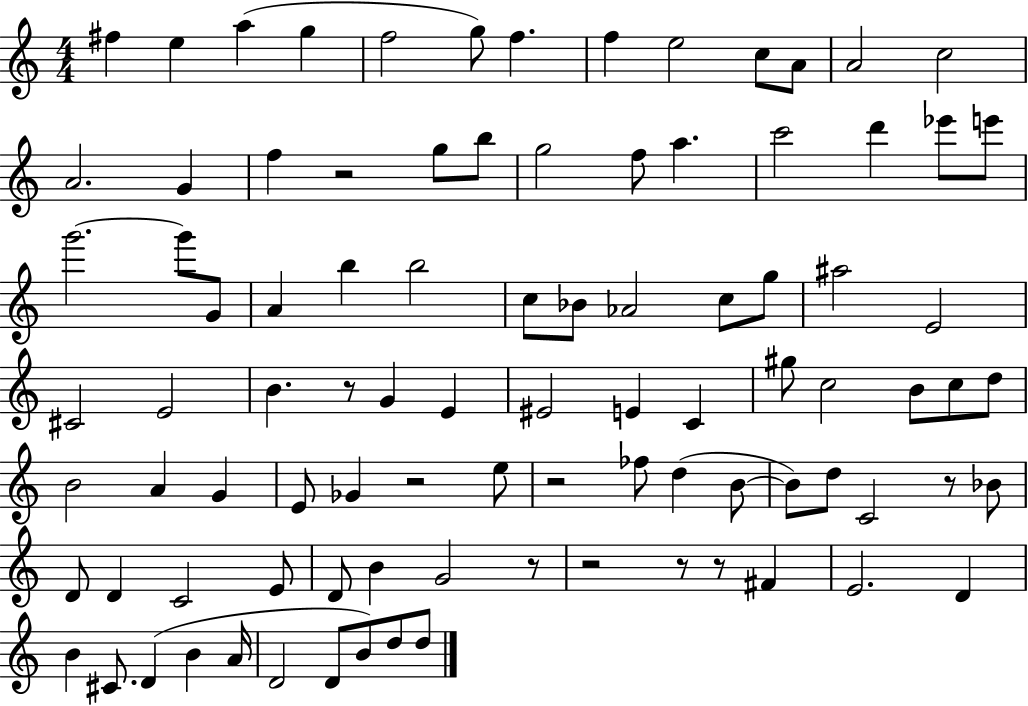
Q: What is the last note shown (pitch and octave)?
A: D5